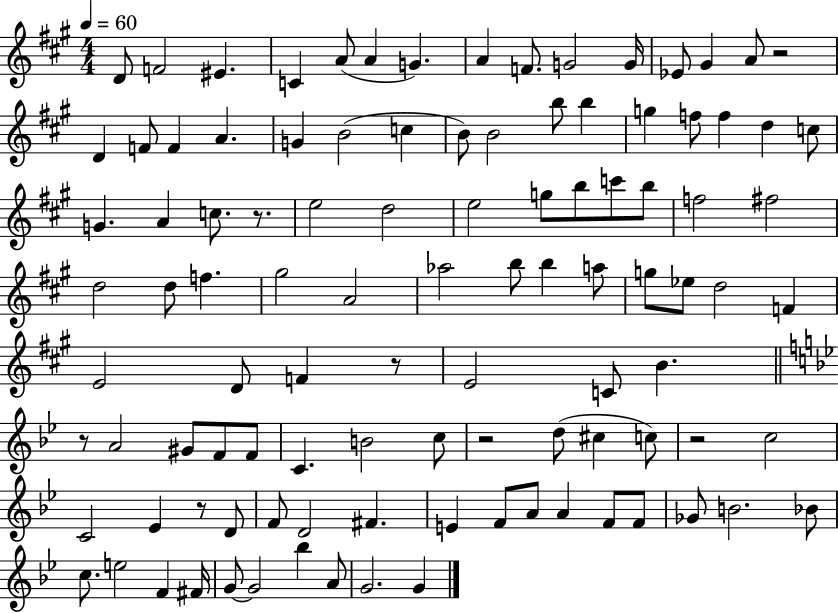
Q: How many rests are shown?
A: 7